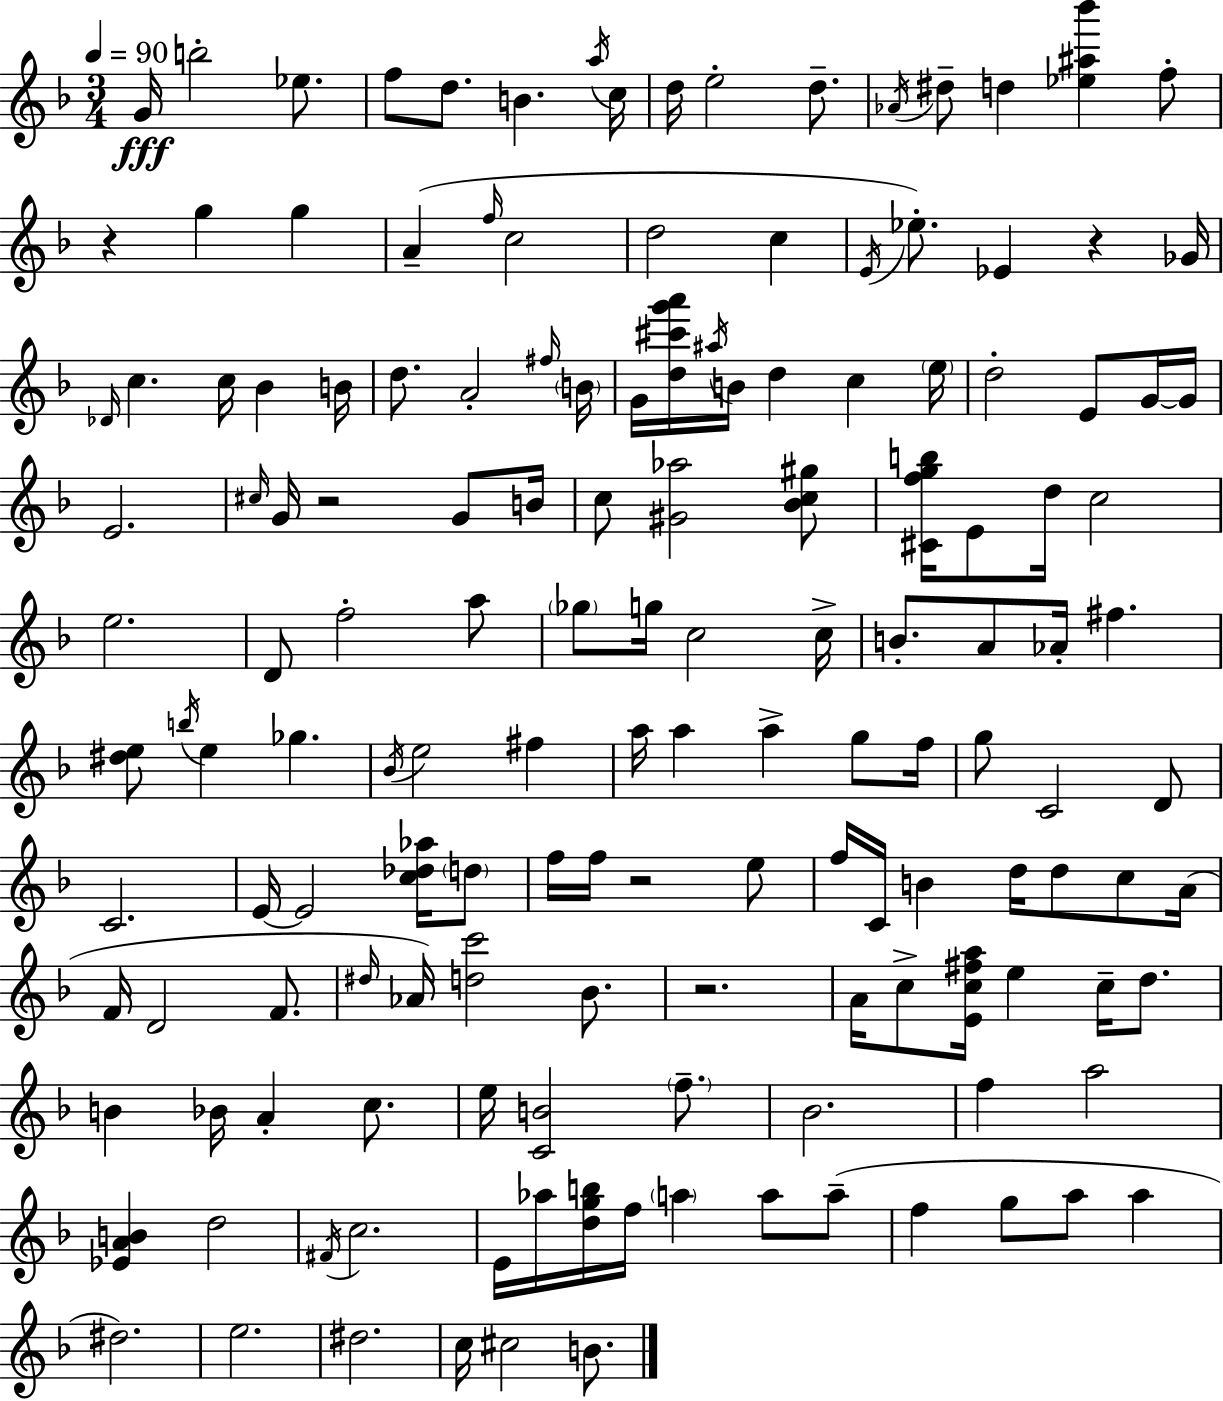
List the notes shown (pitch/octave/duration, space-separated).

G4/s B5/h Eb5/e. F5/e D5/e. B4/q. {A5/s} C5/s D5/s E5/h D5/e. {Ab4/s} D#5/e D5/q [Eb5,A#5,Bb6]/q F5/e R/q G5/q G5/q A4/q {F5/s} C5/h D5/h C5/q {E4/s} Eb5/e. Eb4/q R/q Gb4/s {Db4/s} C5/q. C5/s Bb4/q B4/s D5/e. A4/h {F#5/s} B4/s G4/s [D5,C#6,G6,A6]/s {A#5/s} B4/s D5/q C5/q E5/s D5/h E4/e G4/s G4/s E4/h. {C#5/s} G4/s R/h G4/e B4/s C5/e [G#4,Ab5]/h [Bb4,C5,G#5]/e [C#4,F5,G5,B5]/s E4/e D5/s C5/h E5/h. D4/e F5/h A5/e Gb5/e G5/s C5/h C5/s B4/e. A4/e Ab4/s F#5/q. [D#5,E5]/e {B5/s} E5/q Gb5/q. {Bb4/s} E5/h F#5/q A5/s A5/q A5/q G5/e F5/s G5/e C4/h D4/e C4/h. E4/s E4/h [C5,Db5,Ab5]/s D5/e F5/s F5/s R/h E5/e F5/s C4/s B4/q D5/s D5/e C5/e A4/s F4/s D4/h F4/e. {D#5/s} Ab4/s [D5,C6]/h Bb4/e. R/h. A4/s C5/e [E4,C5,F#5,A5]/s E5/q C5/s D5/e. B4/q Bb4/s A4/q C5/e. E5/s [C4,B4]/h F5/e. Bb4/h. F5/q A5/h [Eb4,A4,B4]/q D5/h {F#4/s} C5/h. E4/s Ab5/s [D5,G5,B5]/s F5/s A5/q A5/e A5/e F5/q G5/e A5/e A5/q D#5/h. E5/h. D#5/h. C5/s C#5/h B4/e.